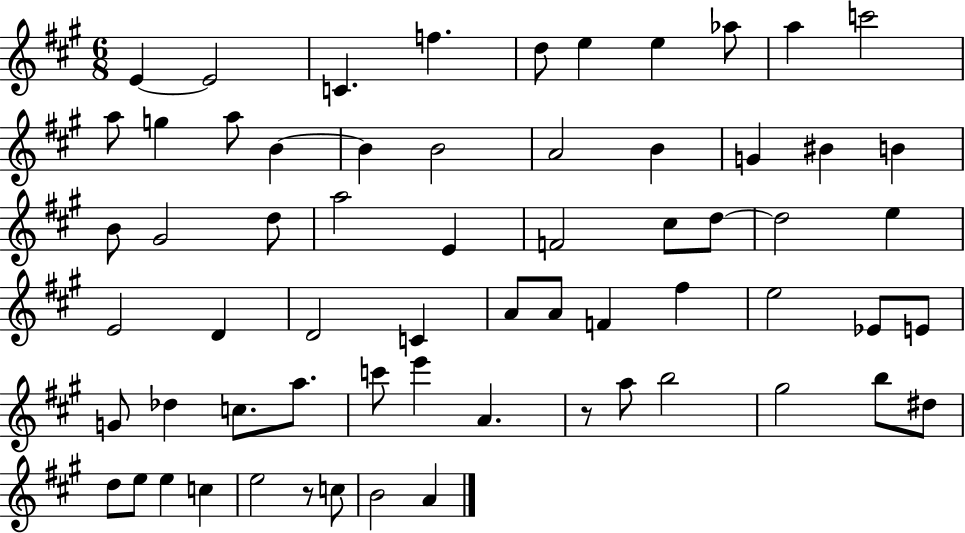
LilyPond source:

{
  \clef treble
  \numericTimeSignature
  \time 6/8
  \key a \major
  e'4~ e'2 | c'4. f''4. | d''8 e''4 e''4 aes''8 | a''4 c'''2 | \break a''8 g''4 a''8 b'4~ | b'4 b'2 | a'2 b'4 | g'4 bis'4 b'4 | \break b'8 gis'2 d''8 | a''2 e'4 | f'2 cis''8 d''8~ | d''2 e''4 | \break e'2 d'4 | d'2 c'4 | a'8 a'8 f'4 fis''4 | e''2 ees'8 e'8 | \break g'8 des''4 c''8. a''8. | c'''8 e'''4 a'4. | r8 a''8 b''2 | gis''2 b''8 dis''8 | \break d''8 e''8 e''4 c''4 | e''2 r8 c''8 | b'2 a'4 | \bar "|."
}